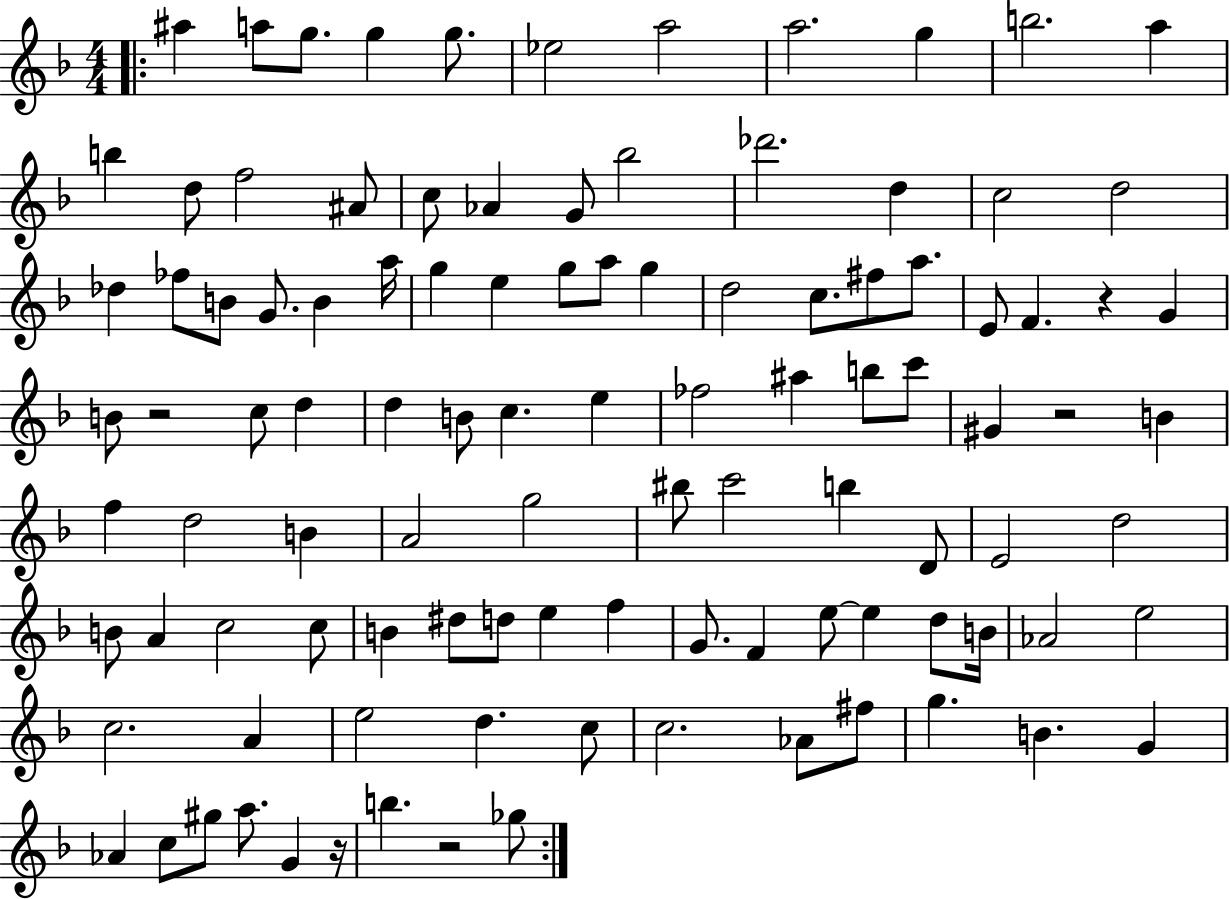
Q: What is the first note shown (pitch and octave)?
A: A#5